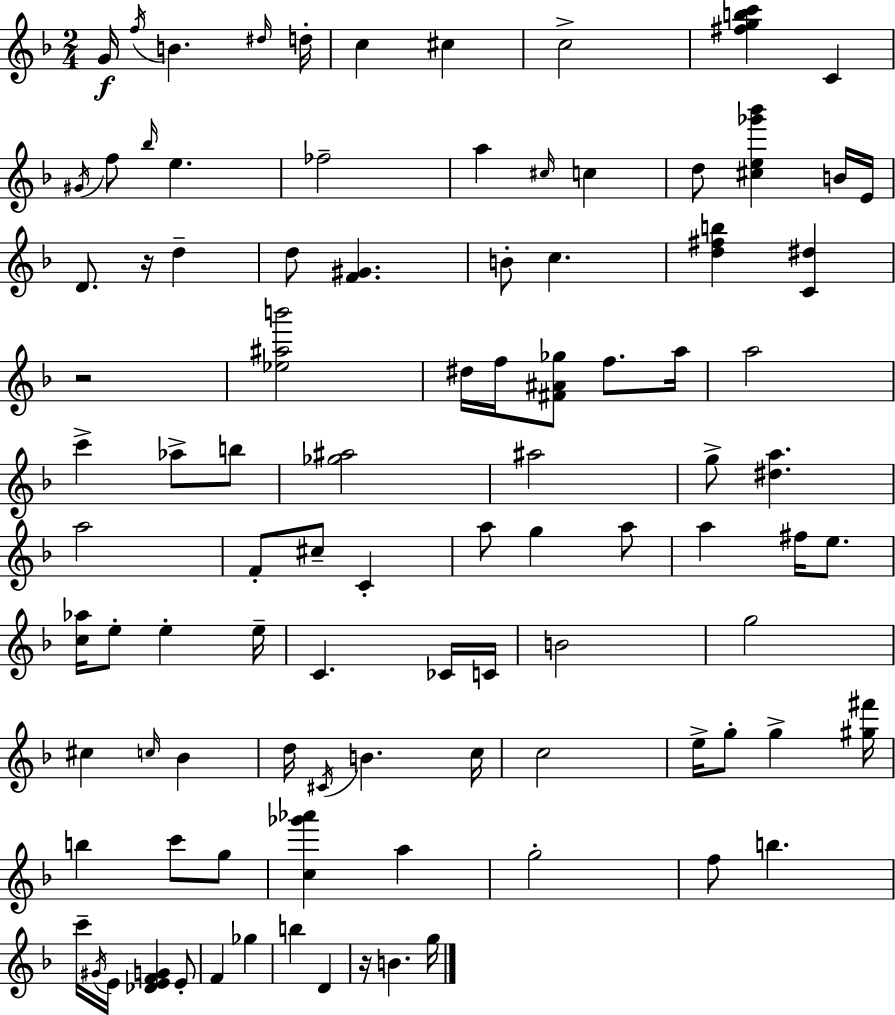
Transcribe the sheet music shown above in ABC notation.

X:1
T:
M:2/4
L:1/8
K:F
!f!G/2 {/f/2} =B3 {^d/2} .=d/2 | c2 ^c2 | !accent!c4 | [^fg=bc']2 C2 |
{/^G/2} f {b/2} e3 | !tenuto!_f4 | a2 {^c/2} =c2 | d [^ce_g'b']2 =B/2 E/2 |
D3/2 z/2 !tenuto!d2 | d [F^G]3 | .=B c3 | [d^f=b]2 [C^d]2 |
z4 | [_e^a=b']4 | ^d/2 f/2 [^F^A_g] =f3/2 =a/2 | a4 |
!accent!c'2 !accent!_a =b | [_g^a]4 | ^a4 | !accent!g [^da]3 |
a4 | .F !tenuto!^c .=C2 | a g2 a | a2 ^f/2 e3/2 |
[c_a]/2 .e .e2 !tenuto!e/2 | C3 _C/2 =C/2 | =B4 | g4 |
^c2 {=c/2} B2 | d/2 {/^C/2} =B3 =c/2 | c4 | !accent!e/2 .g !accent!g2 [^g^f']/2 |
=b2 c' g | [c_g'_a']2 =a2 | .g4 | f =b3 |
!tenuto!c'/2 {/^G/2} E/2 [_DEF=G]2 .E | F2 _g2 | =b2 D2 | z/2 =B3 g/2 |]